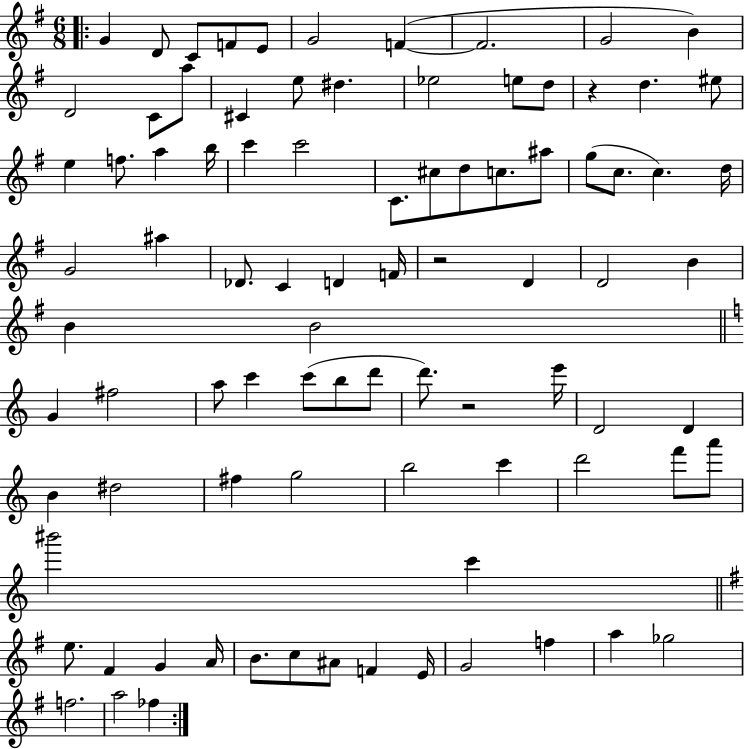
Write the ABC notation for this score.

X:1
T:
M:6/8
L:1/8
K:G
|: G2 D C =F E | G4 (=F2- | =F6 | G4 B2) |
D4 C a | ^C2 e ^d3 | _e4 =e d | z2 d3 ^e |
e2 =f3/2 a2 b/2 | c'2 c'4 | C3/2 ^c d =c3/2 ^a | (g c3/2 c3) d/2 |
G4 ^a2 | _D3/2 C2 =D2 =F/2 | z4 D2 | D4 B2 |
B2 B4 ||
K:C
G2 ^f4 | a c'2 (c' b d' | d'3/2) z4 e'/2 | D4 D2 |
B2 ^d4 | ^f2 g4 | b4 c'2 | d'4 f' a' |
^b'4 c'2 ||
K:G
e3/2 F2 G2 A/2 | B3/2 c ^A =F2 E/2 | G4 =f2 | a2 _g4 |
=f6 | a4 _f2 :|